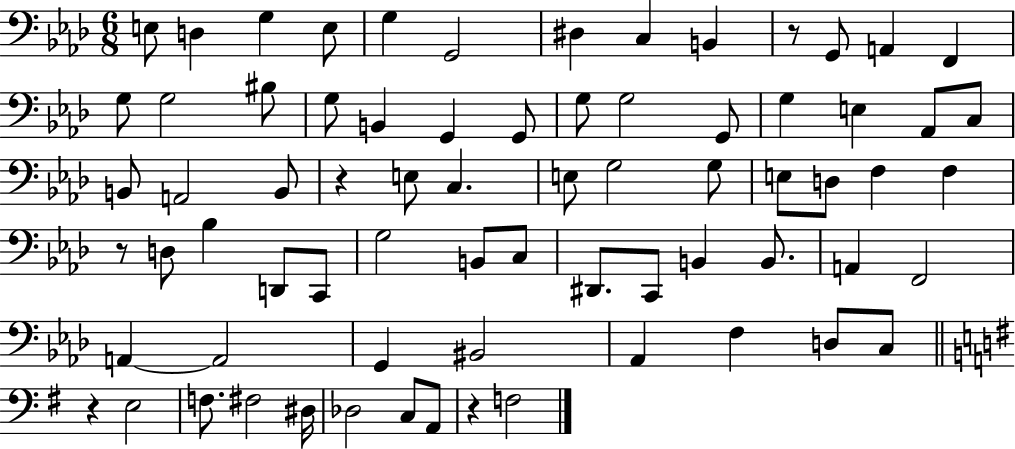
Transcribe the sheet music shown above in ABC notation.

X:1
T:
M:6/8
L:1/8
K:Ab clef=bass
=E, =D,2 G,2 =E, | G,2 G,,4 | ^D,2 C,2 =B,,2 | z G,, =A,,2 F,,2 |
G, G,4 ^B, | G, =B,,2 G,,2 G,, | G, G,4 G,, | G,2 =E,2 A,, C, |
=B,, =A,,4 =B,, | z2 =E, C,3 | =E, G,4 G, | =E, =D, F,2 F,2 |
z =D, B,2 =D,, C,, | G,4 =B,, C, | ^D,,3/2 C,, =B,,2 =B,,3/2 | =A,,2 F,,4 |
=A,,2- =A,,4 | G,,2 ^B,,4 | A,,2 F,2 =D, C, ||
K:G clef=bass
z2 E,4 | =F,3/2 ^F,4 ^D,/2 | _D,4 C, A,, | z2 =F,4 |]